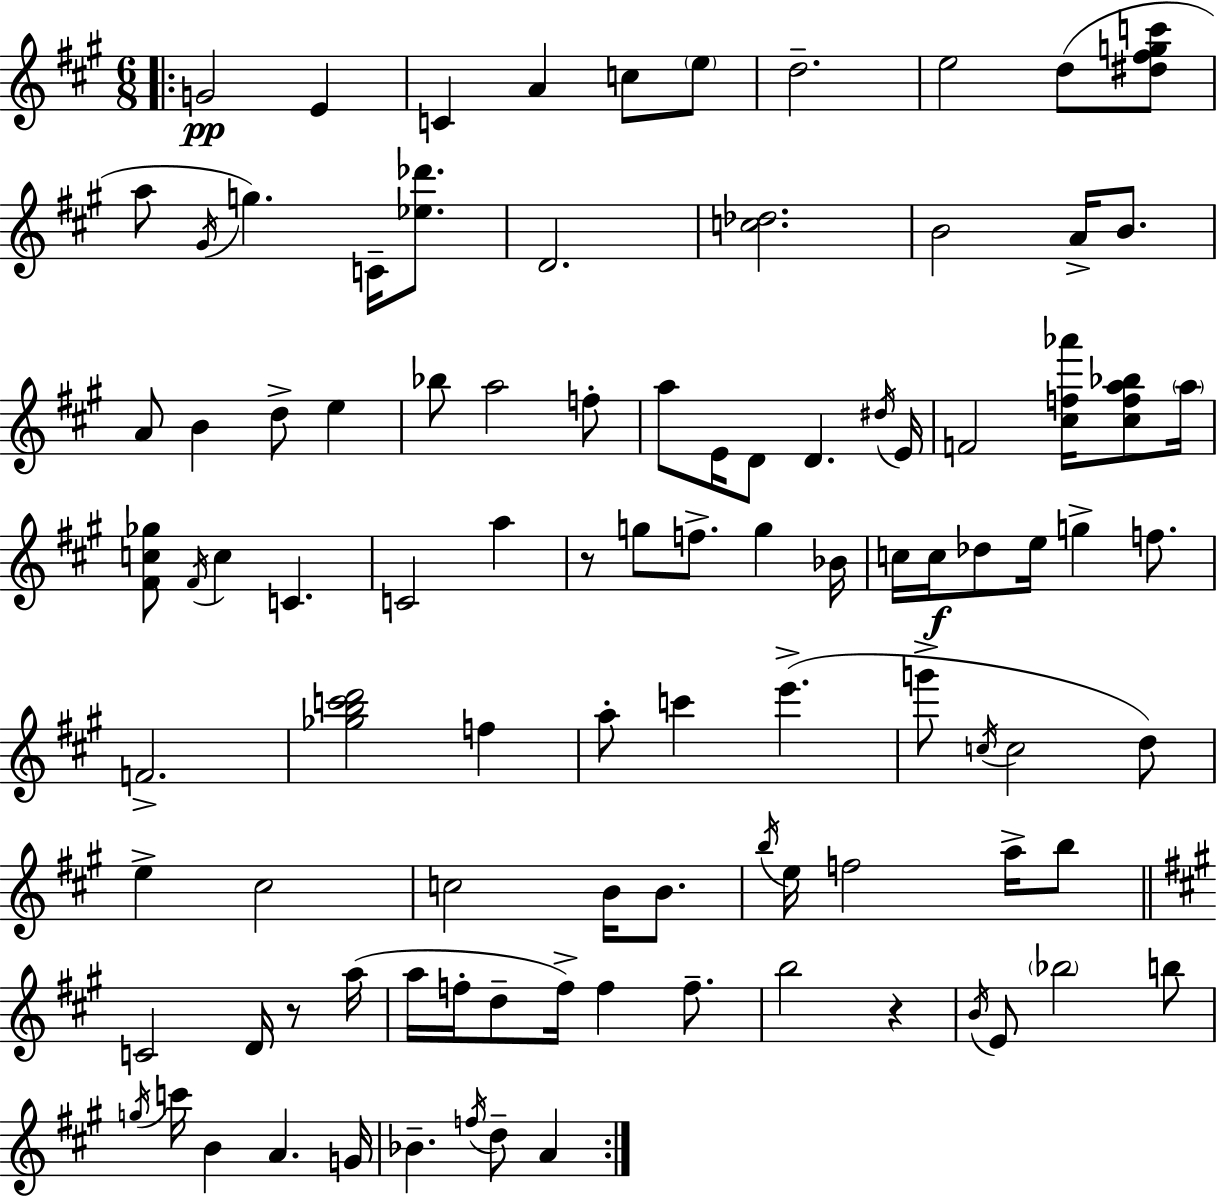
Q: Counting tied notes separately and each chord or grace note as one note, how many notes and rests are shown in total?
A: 99